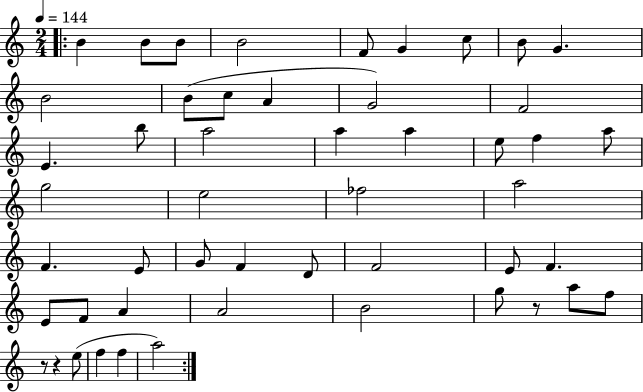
{
  \clef treble
  \numericTimeSignature
  \time 2/4
  \key c \major
  \tempo 4 = 144
  \repeat volta 2 { \bar ".|:" b'4 b'8 b'8 | b'2 | f'8 g'4 c''8 | b'8 g'4. | \break b'2 | b'8( c''8 a'4 | g'2) | f'2 | \break e'4. b''8 | a''2 | a''4 a''4 | e''8 f''4 a''8 | \break g''2 | e''2 | fes''2 | a''2 | \break f'4. e'8 | g'8 f'4 d'8 | f'2 | e'8 f'4. | \break e'8 f'8 a'4 | a'2 | b'2 | g''8 r8 a''8 f''8 | \break r8 r4 e''8( | f''4 f''4 | a''2) | }
}